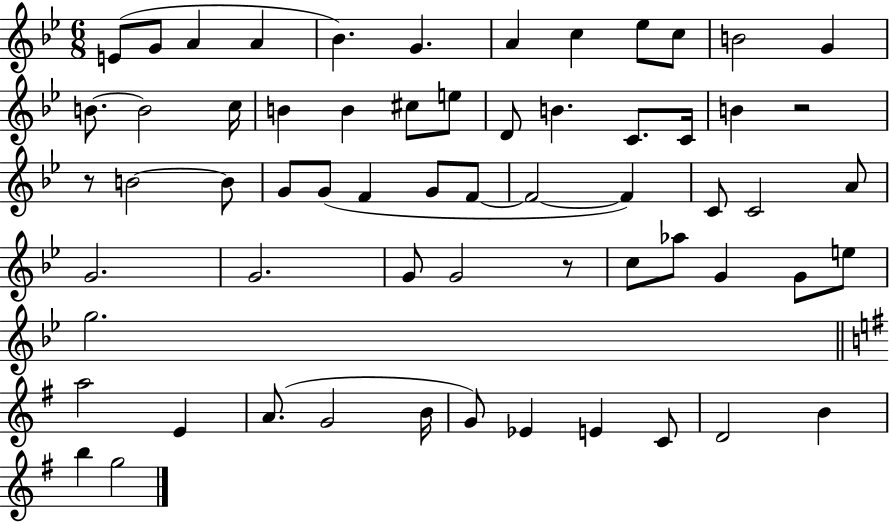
X:1
T:
M:6/8
L:1/8
K:Bb
(=E G A2 A2 | B3) G3 | A2 c2 e c | =B4 G2 |
=B3/2- =B4 c/2 | =B2 =B2 ^c =e | D =B3 C3/2 C/2 | =B2 z4 |
z =B4- =B | G (G F2 G F- | F4- F2) | C C4 A |
G6 | G6 | G G4 z | c _a G2 G =e |
g6 ||
K:Em
a4 E2 | (A3/2 G4 B/2 | G) _E2 =E2 C | D4 B2 |
b2 g4 |]